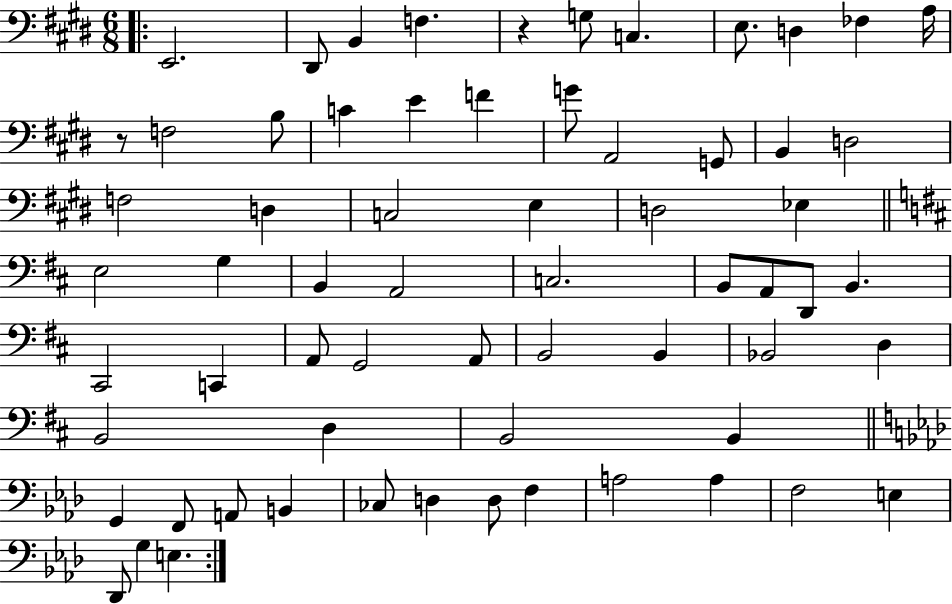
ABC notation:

X:1
T:
M:6/8
L:1/8
K:E clef=bass
|: E,,6 | D,, B,,2 =F,3 | z2 =G, =C,3 | E,3/2 =D,2 _F,2 A,/2 |
z =F,4 B, | =C2 E2 =F2 | =G A,,4 =G,, | B,,2 =D,4 |
=F,4 =D,2 | =C,4 E,2 | =D,4 _E,2 ||
K:D clef=bass
E,4 G,2 | B,,2 A,,4 | =C,6 | B,, A,, D,, B,,3 |
C,,4 =C,,2 | A,, G,,4 A,, | B,,4 B,,2 | _B,,4 D,2 |
B,,4 D,2 | B,,4 B,,2 ||
K:Ab clef=bass
G,,2 F,, =A,, =B,,2 | _C, =D,2 =D, F,2 | =A,4 =A,2 | F,4 =E,2 |
D,, G,2 =E,3 :|